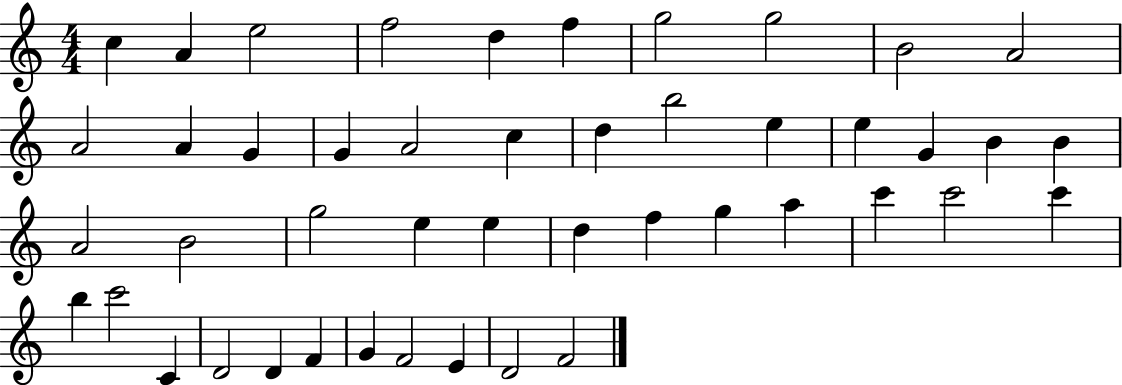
C5/q A4/q E5/h F5/h D5/q F5/q G5/h G5/h B4/h A4/h A4/h A4/q G4/q G4/q A4/h C5/q D5/q B5/h E5/q E5/q G4/q B4/q B4/q A4/h B4/h G5/h E5/q E5/q D5/q F5/q G5/q A5/q C6/q C6/h C6/q B5/q C6/h C4/q D4/h D4/q F4/q G4/q F4/h E4/q D4/h F4/h